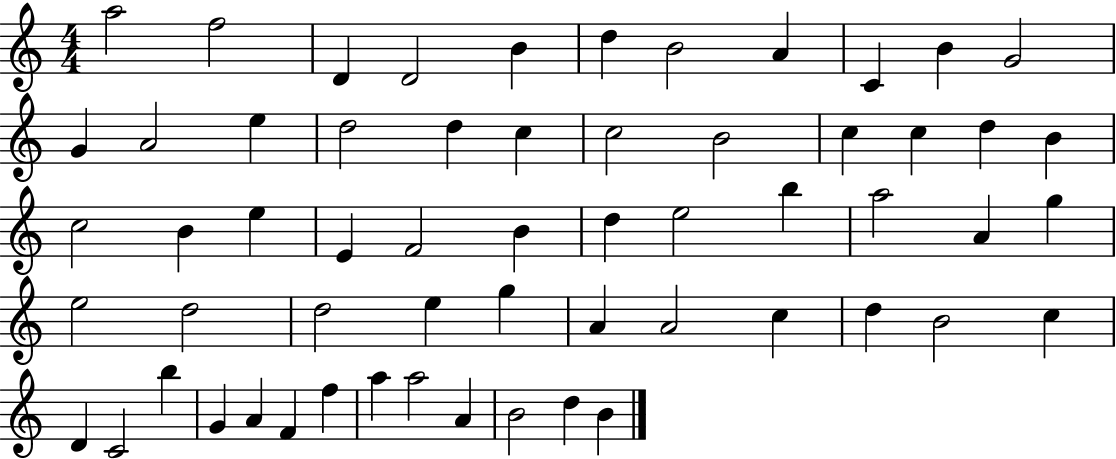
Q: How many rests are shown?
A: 0